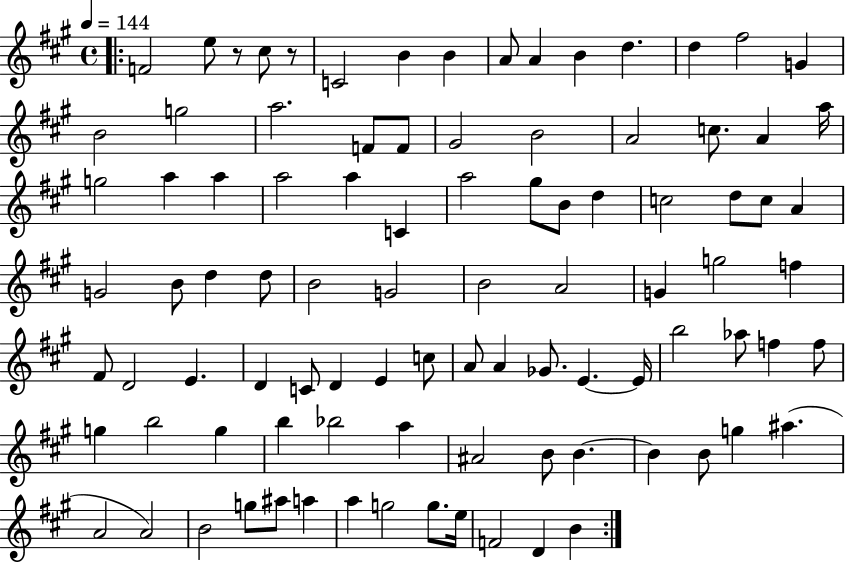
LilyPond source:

{
  \clef treble
  \time 4/4
  \defaultTimeSignature
  \key a \major
  \tempo 4 = 144
  \repeat volta 2 { \bar ".|:" f'2 e''8 r8 cis''8 r8 | c'2 b'4 b'4 | a'8 a'4 b'4 d''4. | d''4 fis''2 g'4 | \break b'2 g''2 | a''2. f'8 f'8 | gis'2 b'2 | a'2 c''8. a'4 a''16 | \break g''2 a''4 a''4 | a''2 a''4 c'4 | a''2 gis''8 b'8 d''4 | c''2 d''8 c''8 a'4 | \break g'2 b'8 d''4 d''8 | b'2 g'2 | b'2 a'2 | g'4 g''2 f''4 | \break fis'8 d'2 e'4. | d'4 c'8 d'4 e'4 c''8 | a'8 a'4 ges'8. e'4.~ e'16 | b''2 aes''8 f''4 f''8 | \break g''4 b''2 g''4 | b''4 bes''2 a''4 | ais'2 b'8 b'4.~ | b'4 b'8 g''4 ais''4.( | \break a'2 a'2) | b'2 g''8 ais''8 a''4 | a''4 g''2 g''8. e''16 | f'2 d'4 b'4 | \break }
}